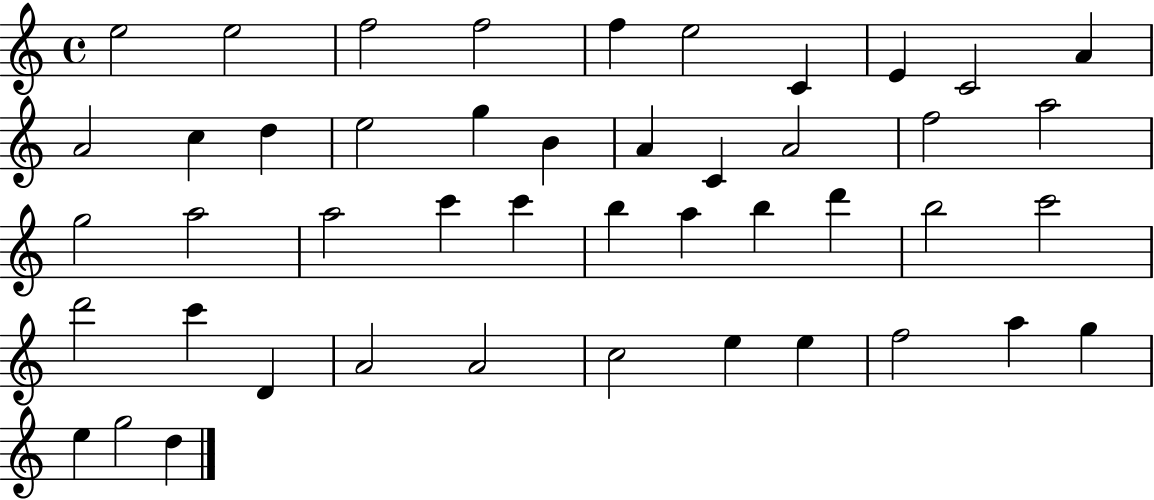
E5/h E5/h F5/h F5/h F5/q E5/h C4/q E4/q C4/h A4/q A4/h C5/q D5/q E5/h G5/q B4/q A4/q C4/q A4/h F5/h A5/h G5/h A5/h A5/h C6/q C6/q B5/q A5/q B5/q D6/q B5/h C6/h D6/h C6/q D4/q A4/h A4/h C5/h E5/q E5/q F5/h A5/q G5/q E5/q G5/h D5/q